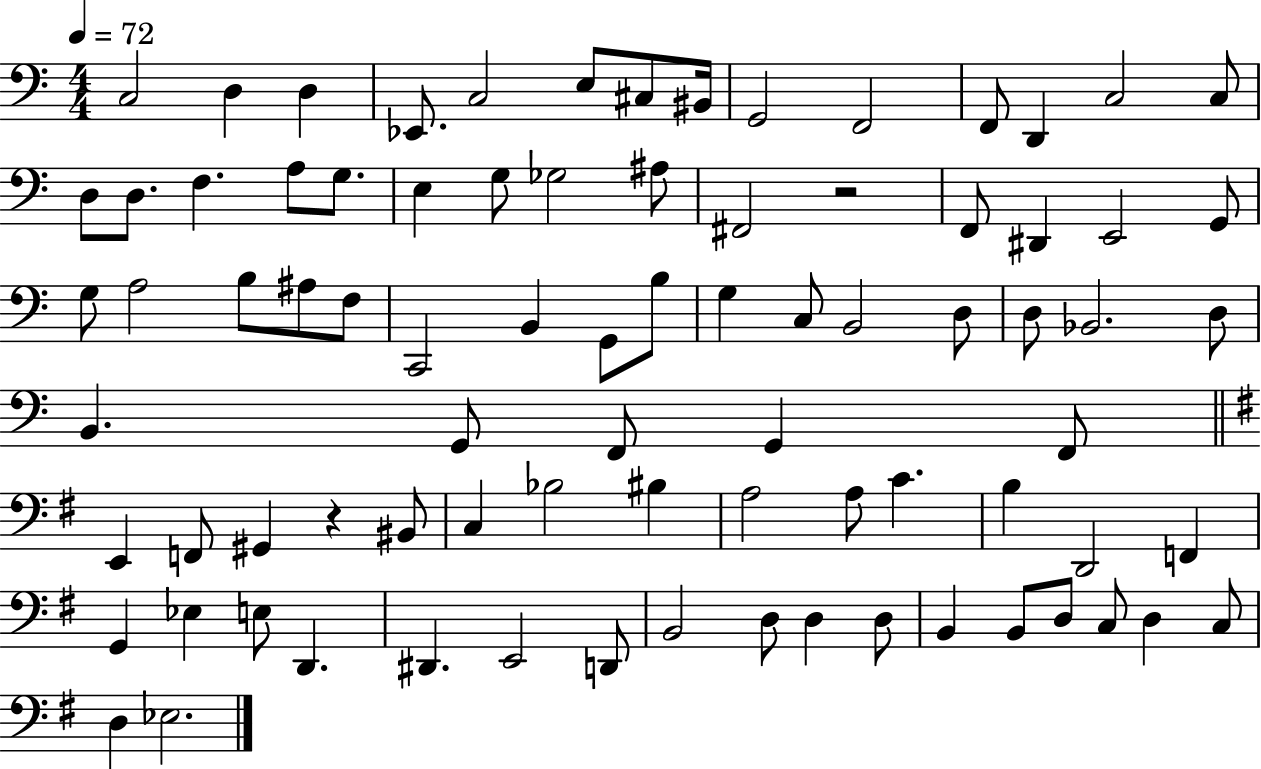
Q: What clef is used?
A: bass